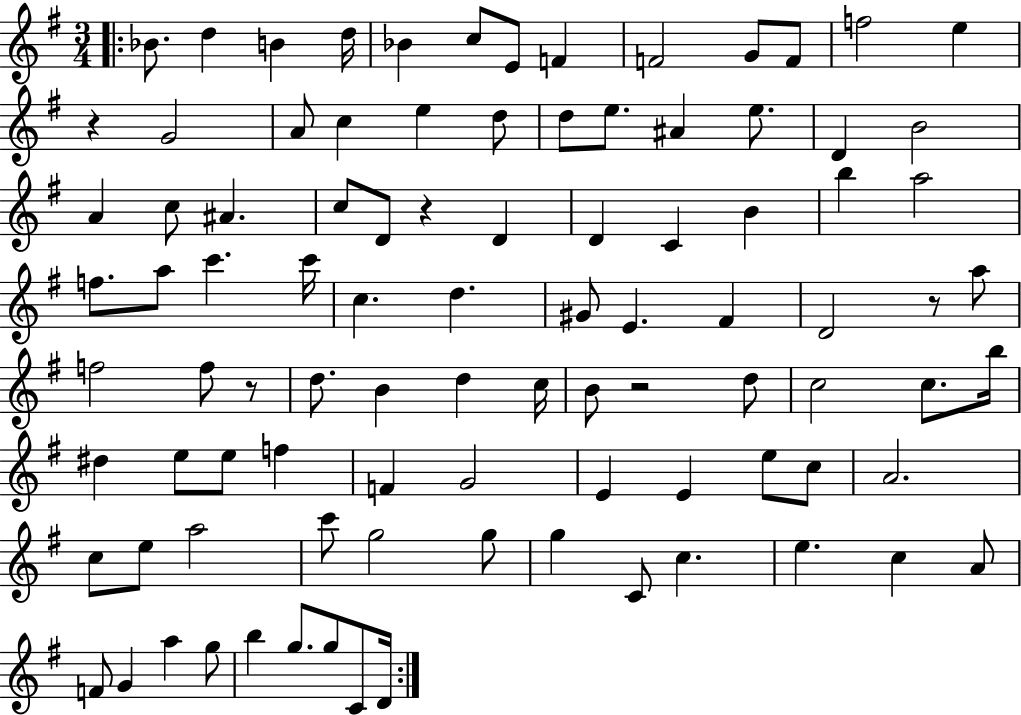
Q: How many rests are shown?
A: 5